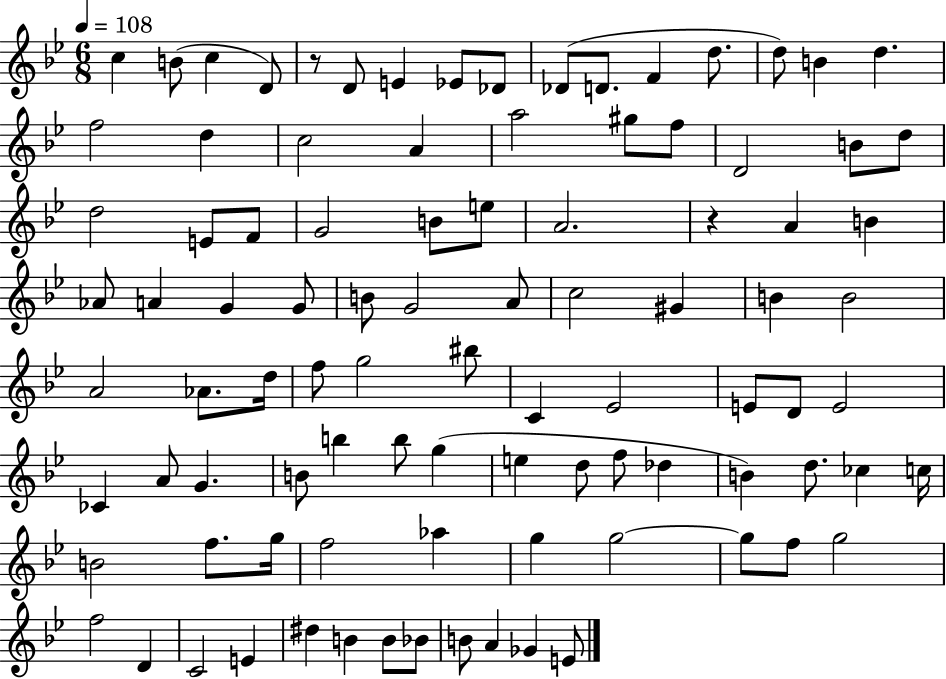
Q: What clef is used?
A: treble